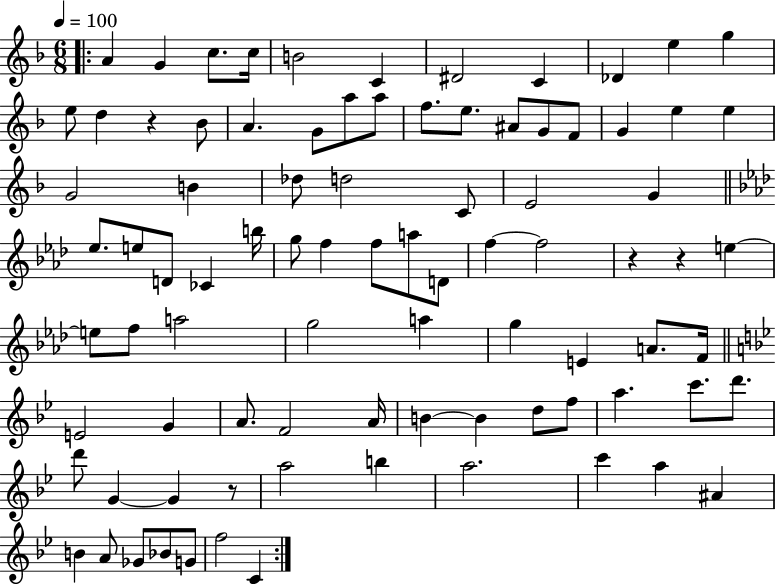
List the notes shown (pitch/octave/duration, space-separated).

A4/q G4/q C5/e. C5/s B4/h C4/q D#4/h C4/q Db4/q E5/q G5/q E5/e D5/q R/q Bb4/e A4/q. G4/e A5/e A5/e F5/e. E5/e. A#4/e G4/e F4/e G4/q E5/q E5/q G4/h B4/q Db5/e D5/h C4/e E4/h G4/q Eb5/e. E5/e D4/e Cb4/q B5/s G5/e F5/q F5/e A5/e D4/e F5/q F5/h R/q R/q E5/q E5/e F5/e A5/h G5/h A5/q G5/q E4/q A4/e. F4/s E4/h G4/q A4/e. F4/h A4/s B4/q B4/q D5/e F5/e A5/q. C6/e. D6/e. D6/e G4/q G4/q R/e A5/h B5/q A5/h. C6/q A5/q A#4/q B4/q A4/e Gb4/e Bb4/e G4/e F5/h C4/q